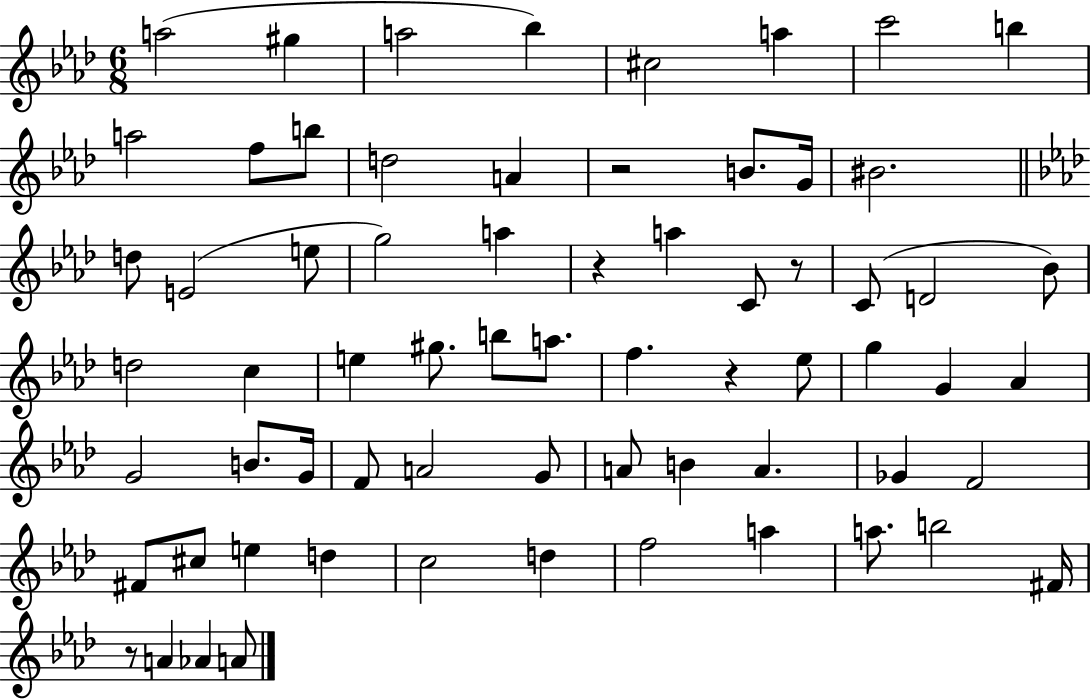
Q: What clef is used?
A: treble